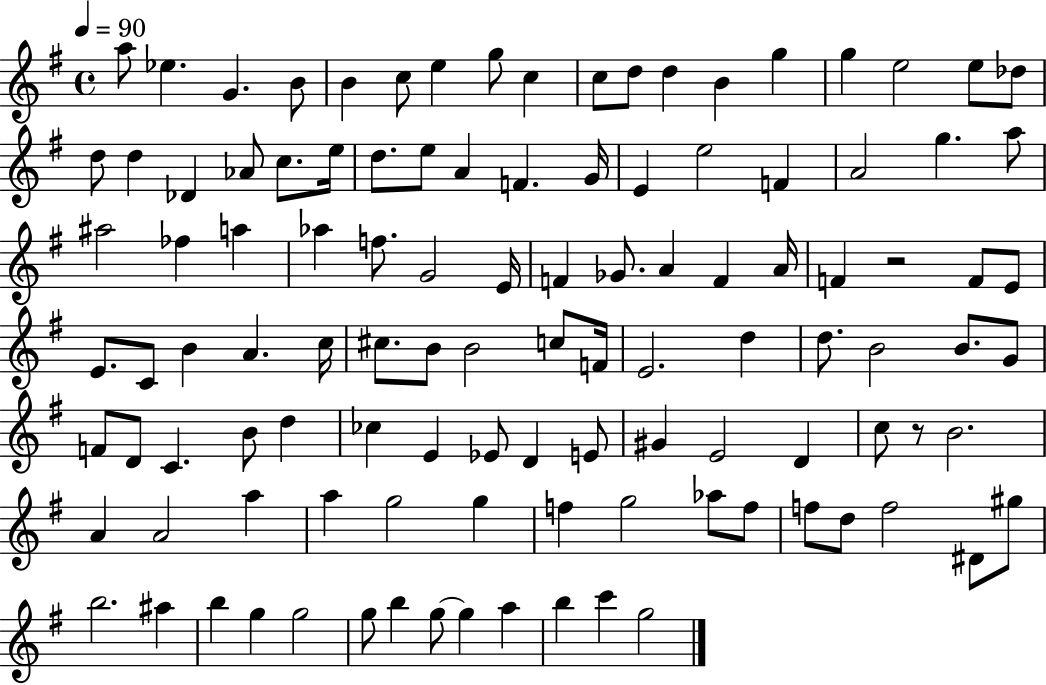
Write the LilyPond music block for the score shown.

{
  \clef treble
  \time 4/4
  \defaultTimeSignature
  \key g \major
  \tempo 4 = 90
  a''8 ees''4. g'4. b'8 | b'4 c''8 e''4 g''8 c''4 | c''8 d''8 d''4 b'4 g''4 | g''4 e''2 e''8 des''8 | \break d''8 d''4 des'4 aes'8 c''8. e''16 | d''8. e''8 a'4 f'4. g'16 | e'4 e''2 f'4 | a'2 g''4. a''8 | \break ais''2 fes''4 a''4 | aes''4 f''8. g'2 e'16 | f'4 ges'8. a'4 f'4 a'16 | f'4 r2 f'8 e'8 | \break e'8. c'8 b'4 a'4. c''16 | cis''8. b'8 b'2 c''8 f'16 | e'2. d''4 | d''8. b'2 b'8. g'8 | \break f'8 d'8 c'4. b'8 d''4 | ces''4 e'4 ees'8 d'4 e'8 | gis'4 e'2 d'4 | c''8 r8 b'2. | \break a'4 a'2 a''4 | a''4 g''2 g''4 | f''4 g''2 aes''8 f''8 | f''8 d''8 f''2 dis'8 gis''8 | \break b''2. ais''4 | b''4 g''4 g''2 | g''8 b''4 g''8~ g''4 a''4 | b''4 c'''4 g''2 | \break \bar "|."
}